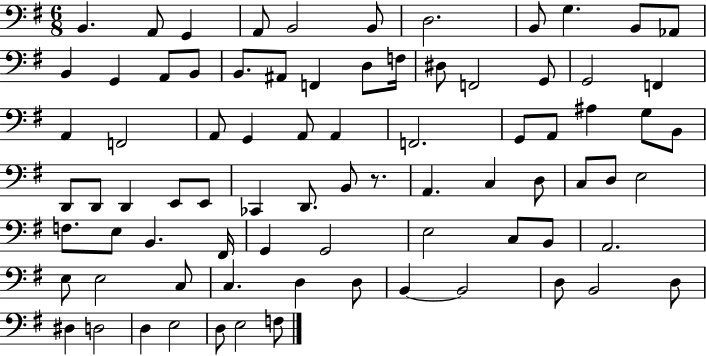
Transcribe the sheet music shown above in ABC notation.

X:1
T:
M:6/8
L:1/8
K:G clef=bass
B,,3 A,, G,,2 | A,, B,,4 B,, | D,6 | B,, G,3 B,, _A,, |
B,,2 G,,2 A,, B,, | B,,3/2 ^A,, =F,,2 D, =F,/2 | ^D, =F,,4 G,, | G,,4 =F,,2 |
A,,2 =F,,4 | A,, G,,2 A,, A,,2 | =F,,6 | G,, A,, ^A,2 G, B,, |
D,, D,, D,,2 E,, E,, | _C,,2 D,,3/2 B,, z3/2 | A,,3 C,2 D, | C, D, E,4 |
=F,3/2 E, B,,3 ^F,,/2 | G,,2 G,,4 | E,4 C, B,, | A,,6 |
E, E,4 C, | C,3 D,2 D, | B,,2- B,,4 | D, B,,4 D, |
^D,2 =D,4 | D,2 E,4 | D, E,4 =F, |]